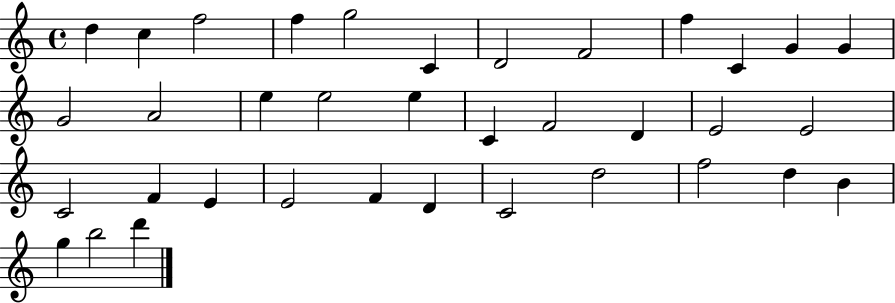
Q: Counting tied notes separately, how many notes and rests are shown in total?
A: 36